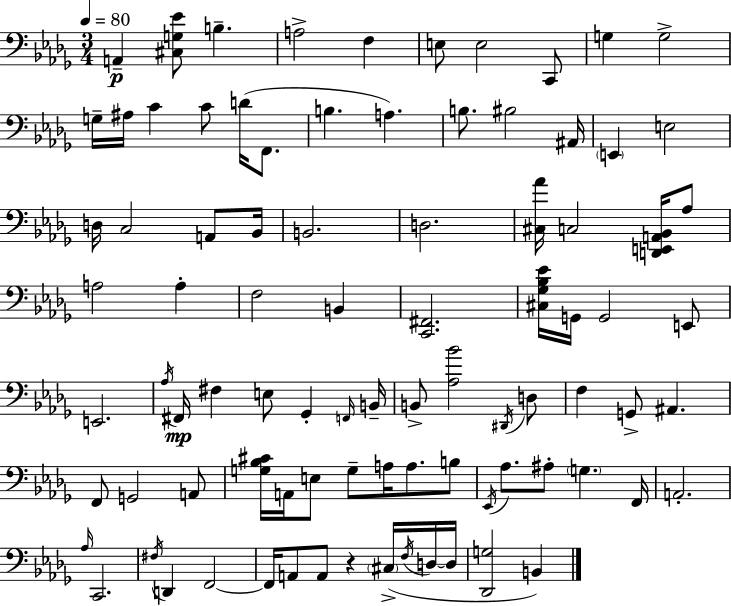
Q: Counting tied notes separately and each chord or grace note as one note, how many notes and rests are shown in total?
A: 88